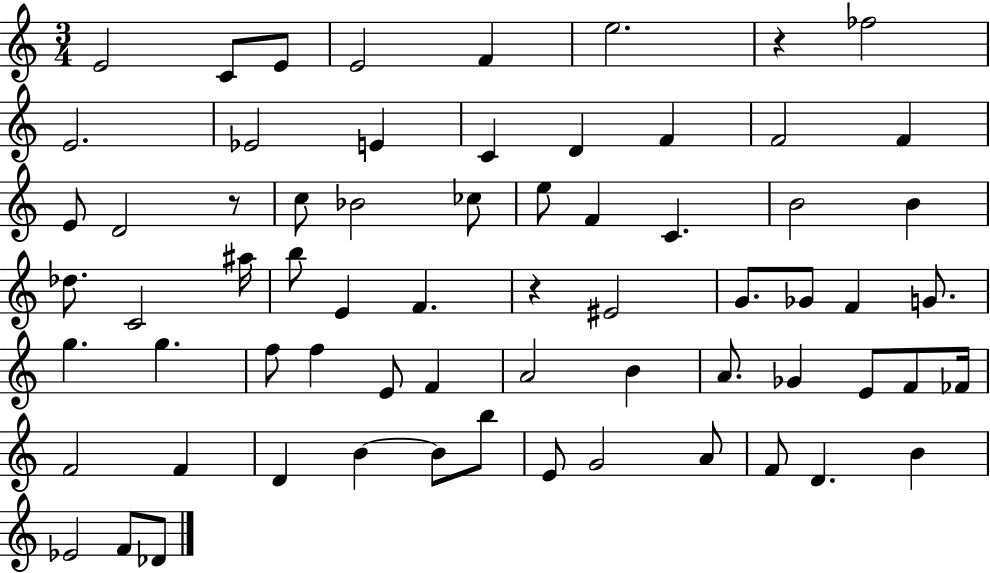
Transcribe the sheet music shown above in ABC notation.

X:1
T:
M:3/4
L:1/8
K:C
E4 C E | E4 F2 | e6 | z2 _f4 |
E6 | _E4 =E2 | C2 D2 F2 | F4 F2 |
E D4 z | c _B4 _c | e F2 C3 | B4 B2 |
_d3/2 C4 ^a/2 | b E2 F3 | z2 ^E4 | G3/2 _G F2 =G3/2 |
g3 g3 | f f2 E F2 | A4 B2 | A3/2 _G2 E F _F/2 |
F4 F2 | D2 B2- B b | E G4 A | F D3 B2 |
_E4 F _D |]